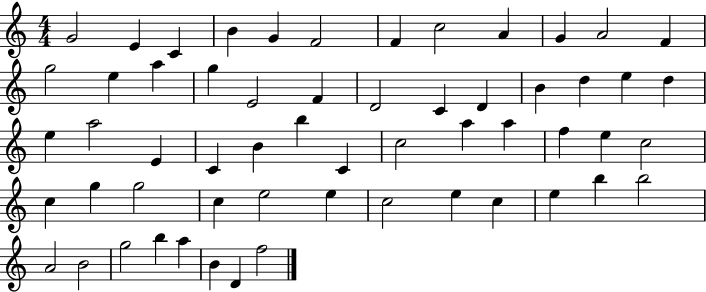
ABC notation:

X:1
T:
M:4/4
L:1/8
K:C
G4 E2 C2 | B2 G2 F4 | F2 c4 A2 | G2 A4 F2 |
g4 e2 a2 | g2 E4 F2 | D4 C2 D2 | B2 d2 e2 d2 |
e2 a4 E2 | C2 B2 b2 C2 | c4 a2 a2 | f2 e2 c4 |
c2 g2 g4 | c2 e4 e2 | c4 e2 c2 | e2 b2 b4 |
A4 B4 | g4 b2 a2 | B2 D2 f4 |]